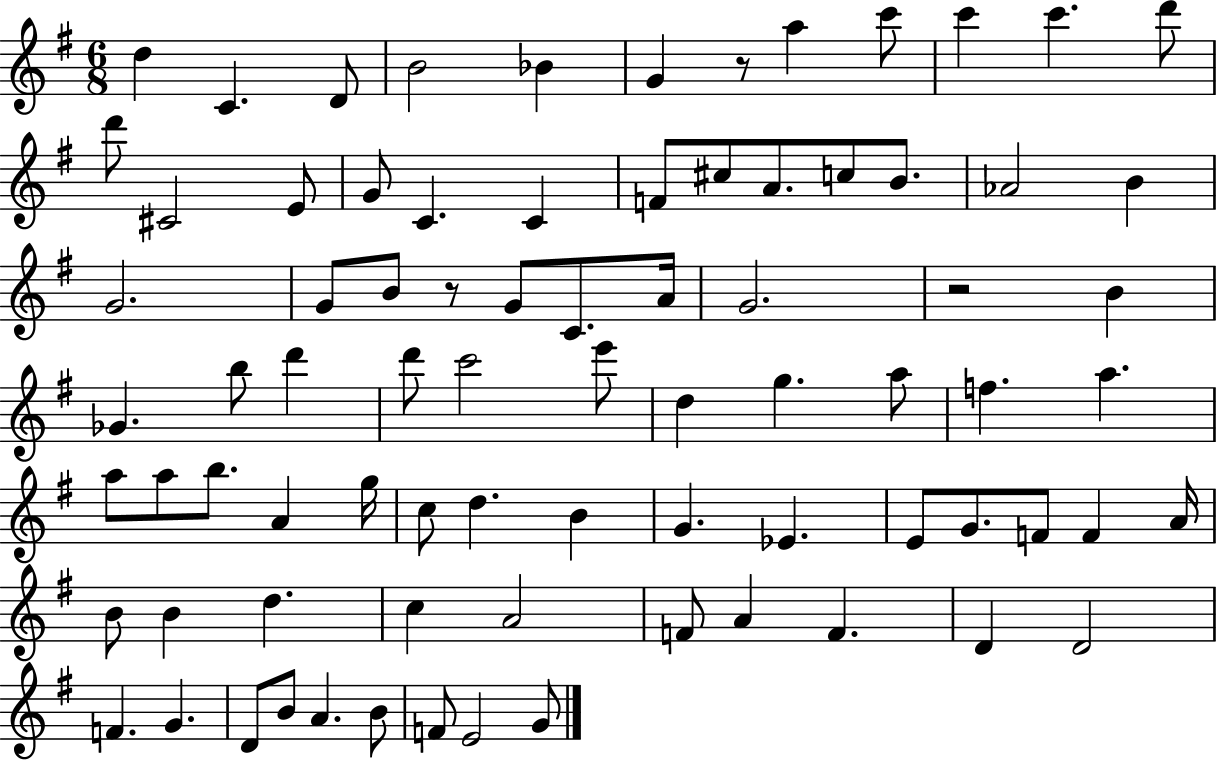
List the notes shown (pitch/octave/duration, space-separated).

D5/q C4/q. D4/e B4/h Bb4/q G4/q R/e A5/q C6/e C6/q C6/q. D6/e D6/e C#4/h E4/e G4/e C4/q. C4/q F4/e C#5/e A4/e. C5/e B4/e. Ab4/h B4/q G4/h. G4/e B4/e R/e G4/e C4/e. A4/s G4/h. R/h B4/q Gb4/q. B5/e D6/q D6/e C6/h E6/e D5/q G5/q. A5/e F5/q. A5/q. A5/e A5/e B5/e. A4/q G5/s C5/e D5/q. B4/q G4/q. Eb4/q. E4/e G4/e. F4/e F4/q A4/s B4/e B4/q D5/q. C5/q A4/h F4/e A4/q F4/q. D4/q D4/h F4/q. G4/q. D4/e B4/e A4/q. B4/e F4/e E4/h G4/e